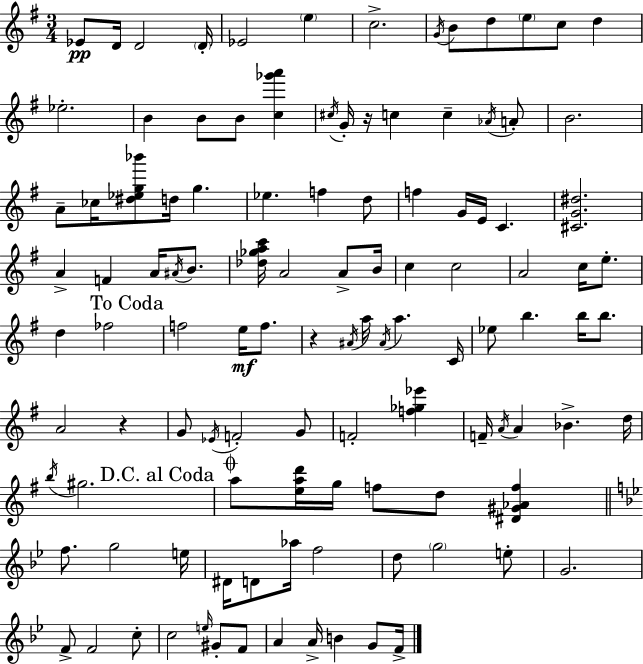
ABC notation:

X:1
T:
M:3/4
L:1/8
K:Em
!pp!_E D/2 D4 .D/2 | _E4 =e2 | !accent!c6 | {/G/2} B d e c d2 |
._e6 | B2 B B [c_g'a']2 | {/^c/2} .G/2 z/2 =c2 !tenuto!=c2 {/_A/2} .=A | B6 |
!tenuto!A _c/2 [^d_eg_b'] =d/2 g3 | _e3 =f2 d | =f2 G/2 E/2 C3 | [^CG^d]6 |
!accent!A2 =F2 A/2 {/^A/2} B3/2 | [_d_gac']/2 A4 !accent!A B/2 | c2 c4 | A4 c/2 .e3/2 |
d2 _f4 "^To Coda"| =f4 !mf!e/2 =f3/2 | z2 {/^A/2} =a/2 {/^A/2} =a3 C/2 | _e b3 b/2 b3/2 |
A4 z2 | G {/_E/2} .=F4 G | .=F4 [=f_g_e']2 | !tenuto!=F/2 {/A/2} A2 !accent!_B3 d/2 |
{/b/2} ^g6 "^D.C. al Coda"| !coda!a [ead']/2 g/2 =f d [^D^G_A=f]2 ||
K:Bb
f3/2 g4 =e/2 | ^D/2 =D _a/2 f4 | d g4 .=e | G6 |
!accent!F F4 .c | c4 {=e/2} .^G F | A2 !accent!A/2 =B2 G !accent!F/2 |]